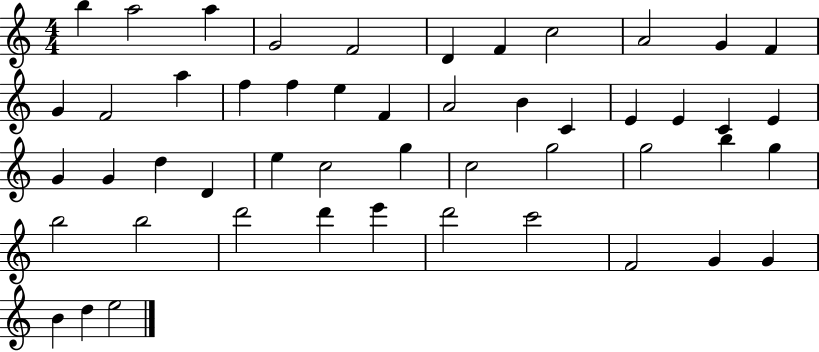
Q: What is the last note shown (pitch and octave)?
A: E5